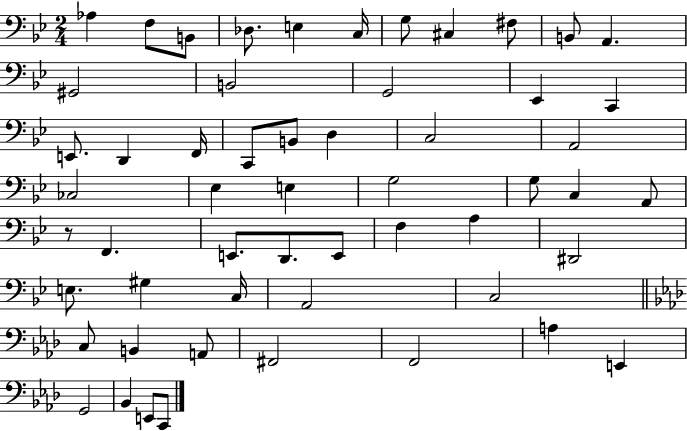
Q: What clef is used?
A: bass